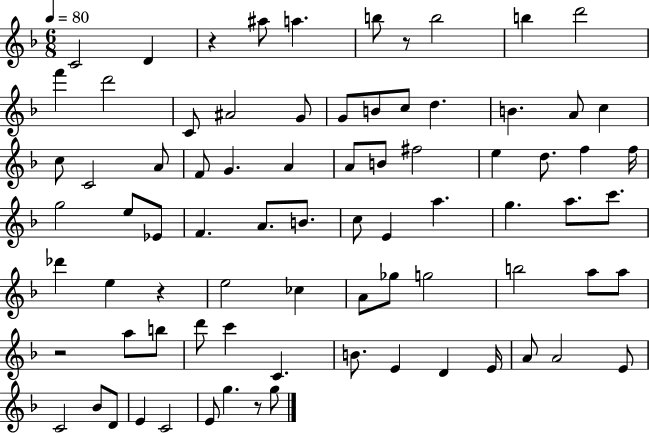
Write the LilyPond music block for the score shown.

{
  \clef treble
  \numericTimeSignature
  \time 6/8
  \key f \major
  \tempo 4 = 80
  c'2 d'4 | r4 ais''8 a''4. | b''8 r8 b''2 | b''4 d'''2 | \break f'''4 d'''2 | c'8 ais'2 g'8 | g'8 b'8 c''8 d''4. | b'4. a'8 c''4 | \break c''8 c'2 a'8 | f'8 g'4. a'4 | a'8 b'8 fis''2 | e''4 d''8. f''4 f''16 | \break g''2 e''8 ees'8 | f'4. a'8. b'8. | c''8 e'4 a''4. | g''4. a''8. c'''8. | \break des'''4 e''4 r4 | e''2 ces''4 | a'8 ges''8 g''2 | b''2 a''8 a''8 | \break r2 a''8 b''8 | d'''8 c'''4 c'4. | b'8. e'4 d'4 e'16 | a'8 a'2 e'8 | \break c'2 bes'8 d'8 | e'4 c'2 | e'8 g''4. r8 g''8 | \bar "|."
}